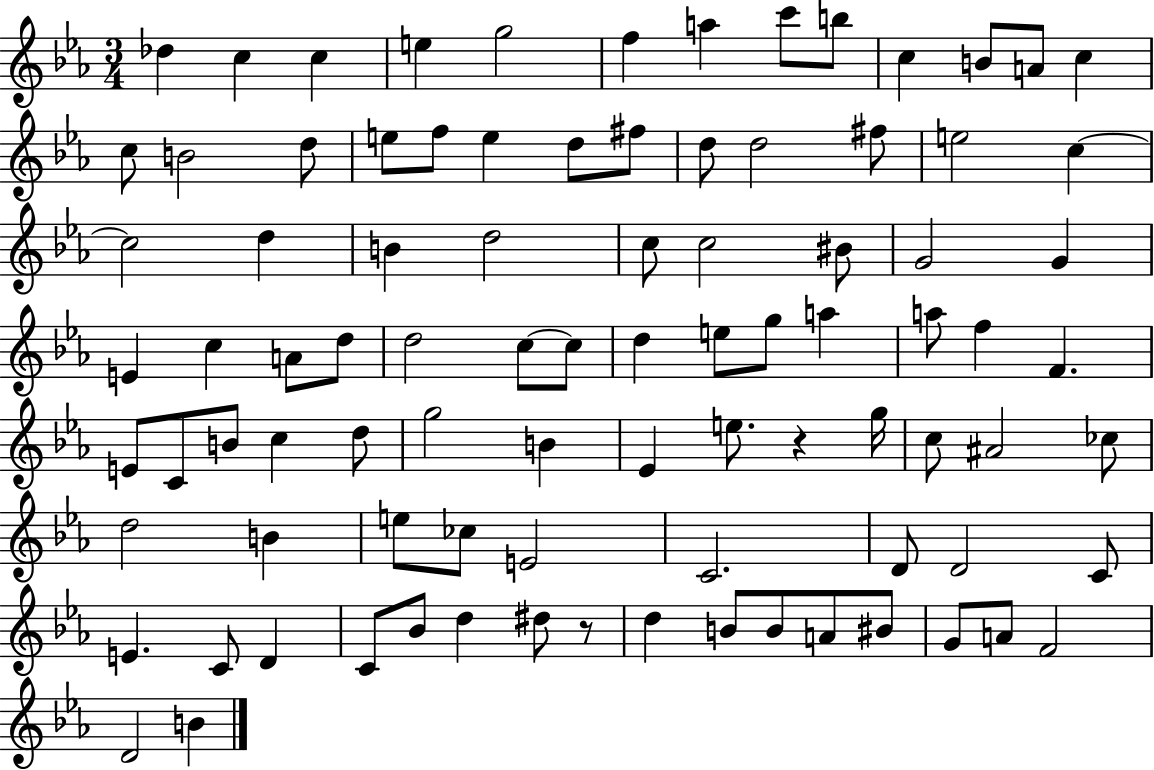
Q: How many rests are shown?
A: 2